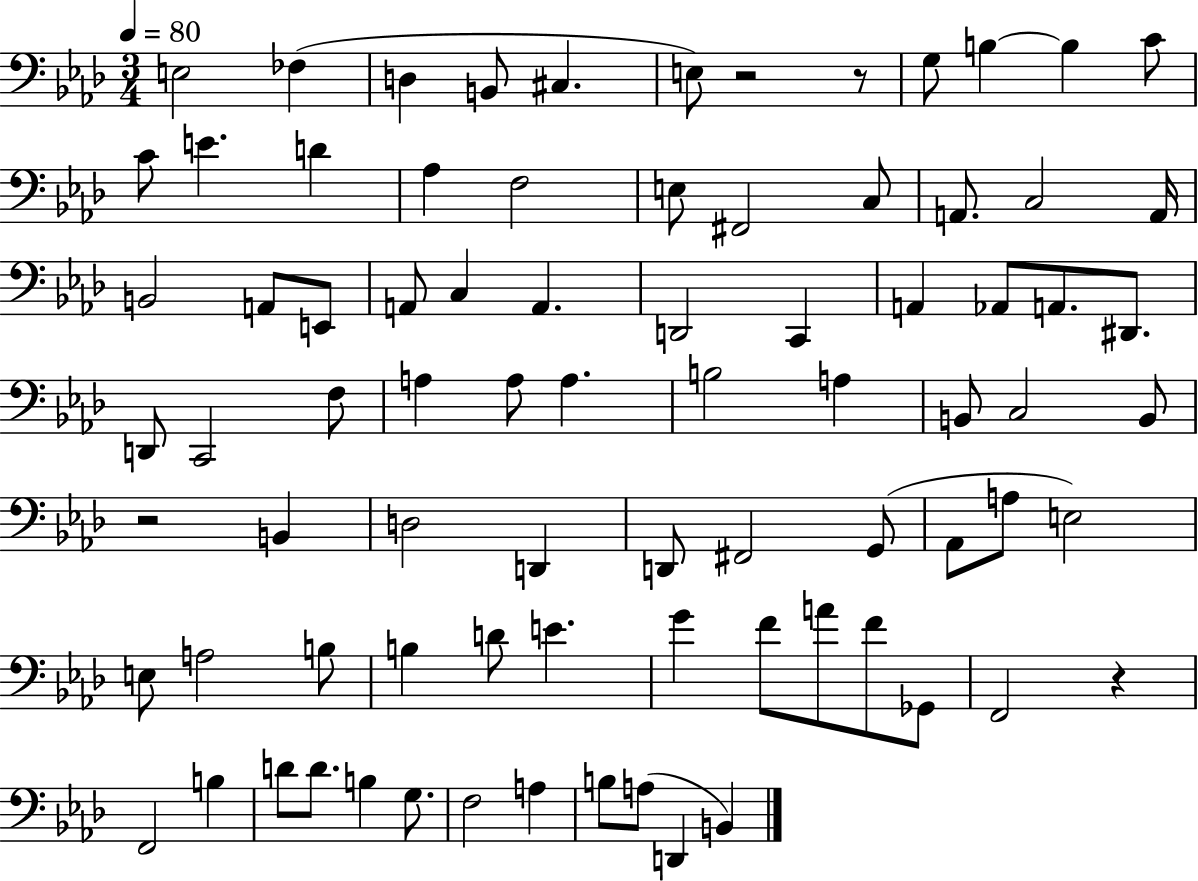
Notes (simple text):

E3/h Fb3/q D3/q B2/e C#3/q. E3/e R/h R/e G3/e B3/q B3/q C4/e C4/e E4/q. D4/q Ab3/q F3/h E3/e F#2/h C3/e A2/e. C3/h A2/s B2/h A2/e E2/e A2/e C3/q A2/q. D2/h C2/q A2/q Ab2/e A2/e. D#2/e. D2/e C2/h F3/e A3/q A3/e A3/q. B3/h A3/q B2/e C3/h B2/e R/h B2/q D3/h D2/q D2/e F#2/h G2/e Ab2/e A3/e E3/h E3/e A3/h B3/e B3/q D4/e E4/q. G4/q F4/e A4/e F4/e Gb2/e F2/h R/q F2/h B3/q D4/e D4/e. B3/q G3/e. F3/h A3/q B3/e A3/e D2/q B2/q